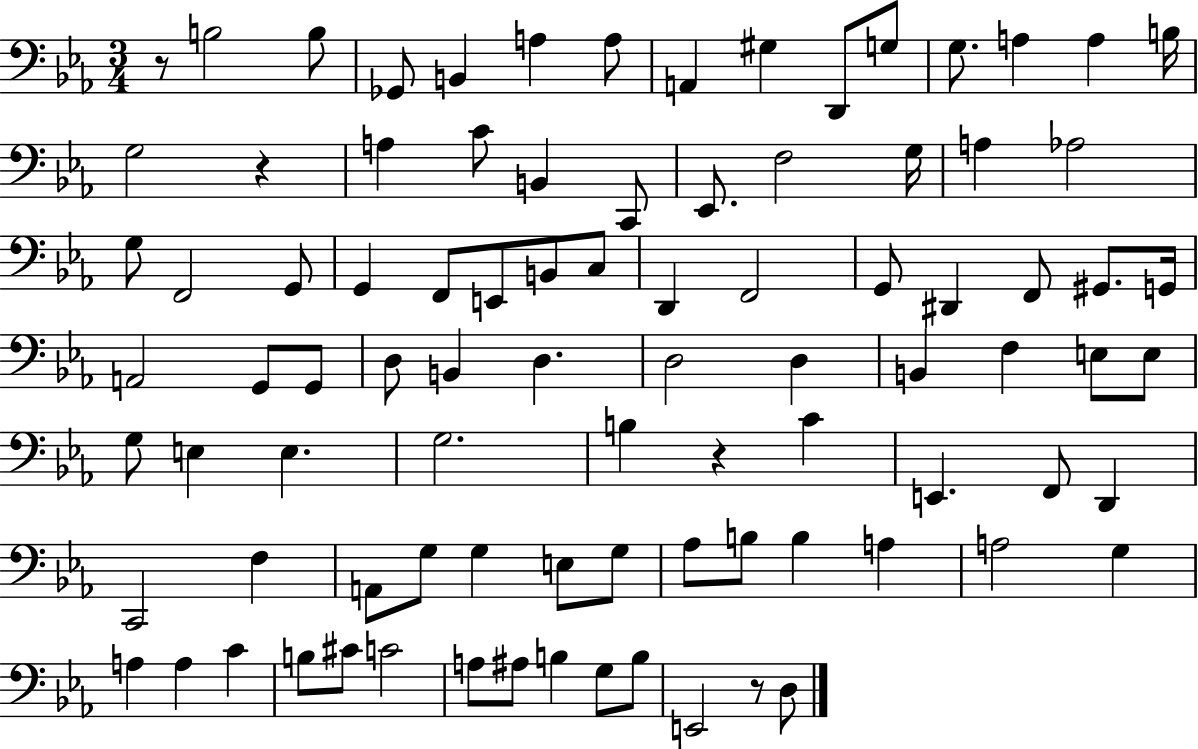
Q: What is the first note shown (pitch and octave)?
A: B3